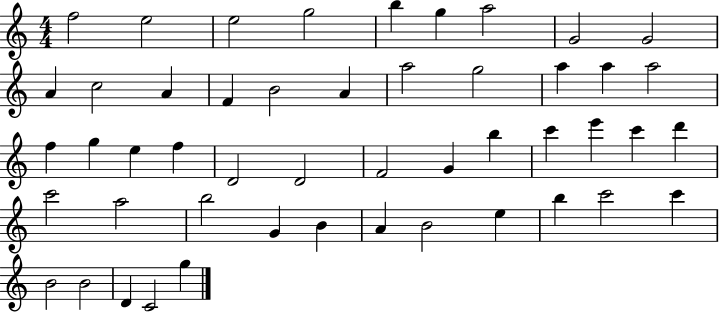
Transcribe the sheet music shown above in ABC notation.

X:1
T:
M:4/4
L:1/8
K:C
f4 e4 | e4 g4 | b2 g2 a4 | G4 G4 |
A2 c4 A2 | F2 B4 A2 | a4 g4 | a2 a2 a4 |
f2 g2 e2 f2 | D4 D4 | F4 G2 b2 | c'2 e'2 c'2 d'2 |
c'4 a4 | b4 G2 B2 | A2 B4 e2 | b2 c'4 c'2 |
B4 B4 | D2 C4 g2 |]